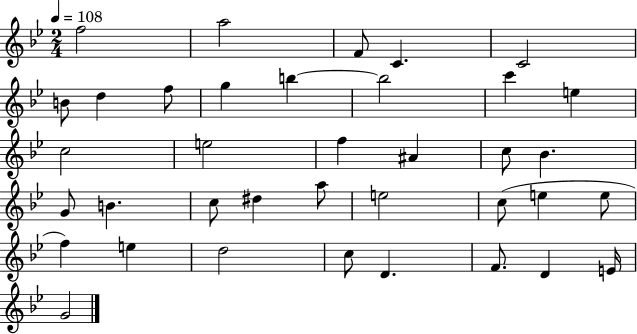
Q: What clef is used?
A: treble